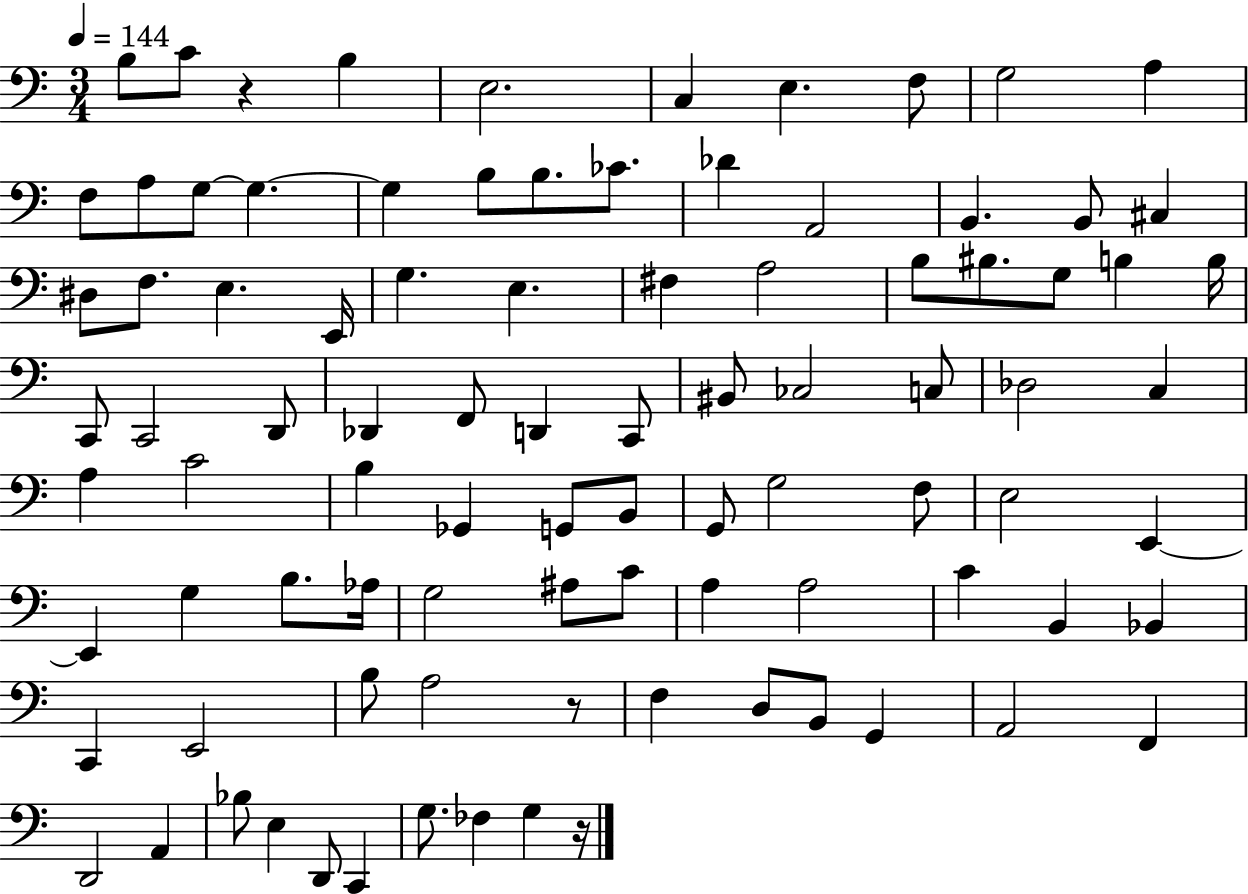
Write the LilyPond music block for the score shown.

{
  \clef bass
  \numericTimeSignature
  \time 3/4
  \key c \major
  \tempo 4 = 144
  b8 c'8 r4 b4 | e2. | c4 e4. f8 | g2 a4 | \break f8 a8 g8~ g4.~ | g4 b8 b8. ces'8. | des'4 a,2 | b,4. b,8 cis4 | \break dis8 f8. e4. e,16 | g4. e4. | fis4 a2 | b8 bis8. g8 b4 b16 | \break c,8 c,2 d,8 | des,4 f,8 d,4 c,8 | bis,8 ces2 c8 | des2 c4 | \break a4 c'2 | b4 ges,4 g,8 b,8 | g,8 g2 f8 | e2 e,4~ | \break e,4 g4 b8. aes16 | g2 ais8 c'8 | a4 a2 | c'4 b,4 bes,4 | \break c,4 e,2 | b8 a2 r8 | f4 d8 b,8 g,4 | a,2 f,4 | \break d,2 a,4 | bes8 e4 d,8 c,4 | g8. fes4 g4 r16 | \bar "|."
}